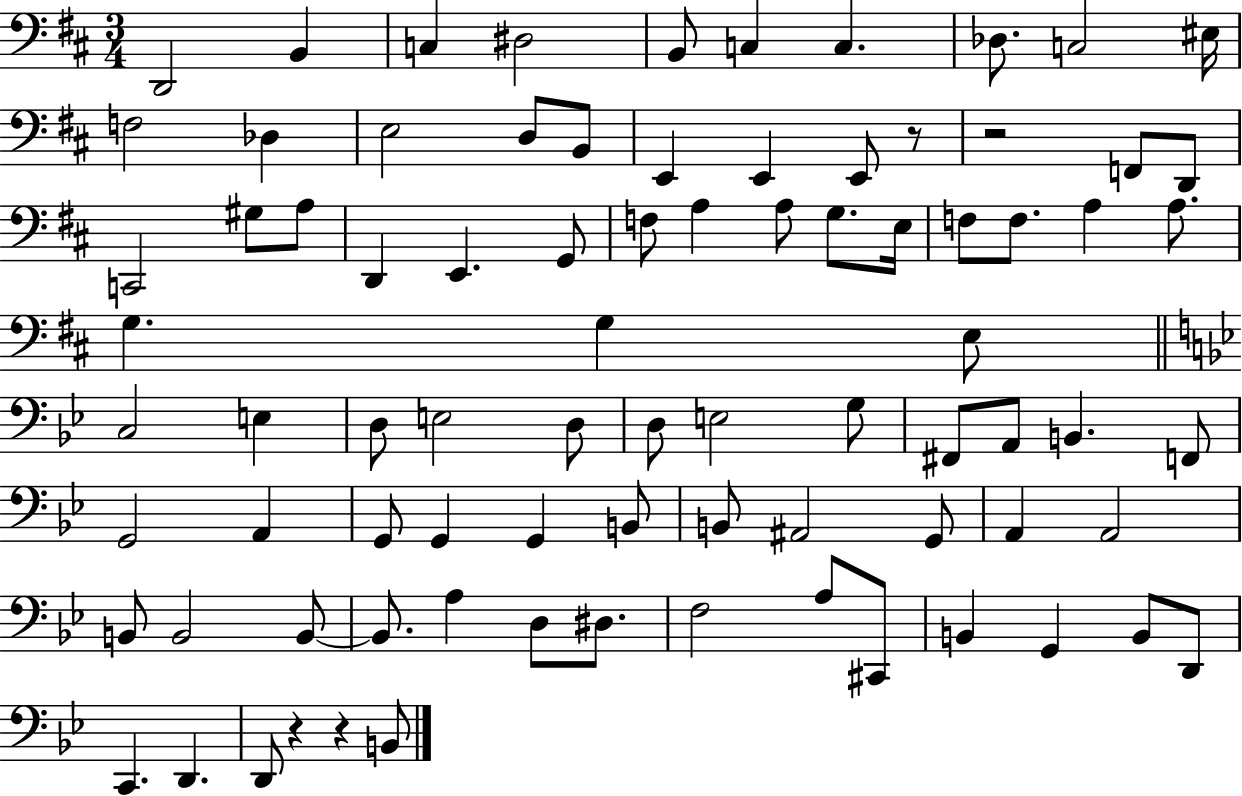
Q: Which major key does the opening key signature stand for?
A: D major